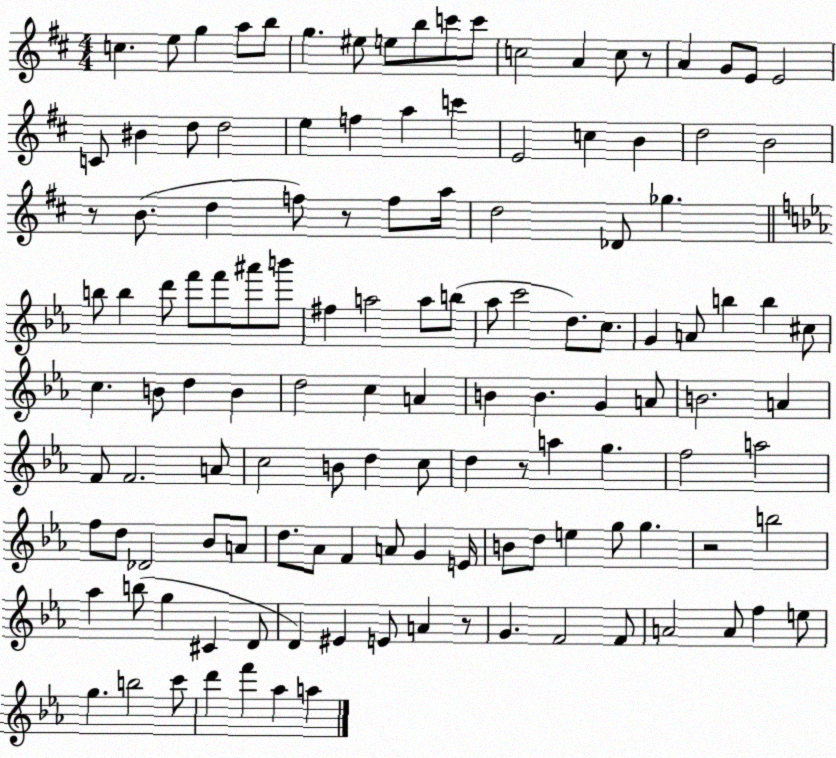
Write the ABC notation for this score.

X:1
T:
M:4/4
L:1/8
K:D
=c3 e g2 a b | g3 ^e =e b =c' =c' | =c4 A2 =c z | A2 G E E4 |
=C ^B2 d d4 | e2 =f2 a2 =c'2 | E4 =c2 B2 | d4 B4 |
z (B3/2 d2 =f) z =f a/2 | d4 _D _g3 ||
K:Cm
=b =b2 d' f' f' ^a' =b' | ^f2 =a4 =a (=b | a c'4 d3/2) c3/2 | G2 =A =b2 =b2 ^c |
c3 =B d2 =B2 | d4 c2 =A2 | =B2 =B3 G2 =A | =B6 =A2 |
F F6 =A | c4 =B d2 c | d2 z =a2 g3 | f4 =a4 |
f d _D4 B =A | d3/2 A F2 =A G2 =E/2 | =B d =e2 g g3 | z4 =b4 |
a2 (=b g2 ^C2 D | D2) ^E2 =E =A2 z | G3 F4 F | =A4 =A f2 =e |
g3 =b4 c' | d'2 f'2 a2 =a2 |]